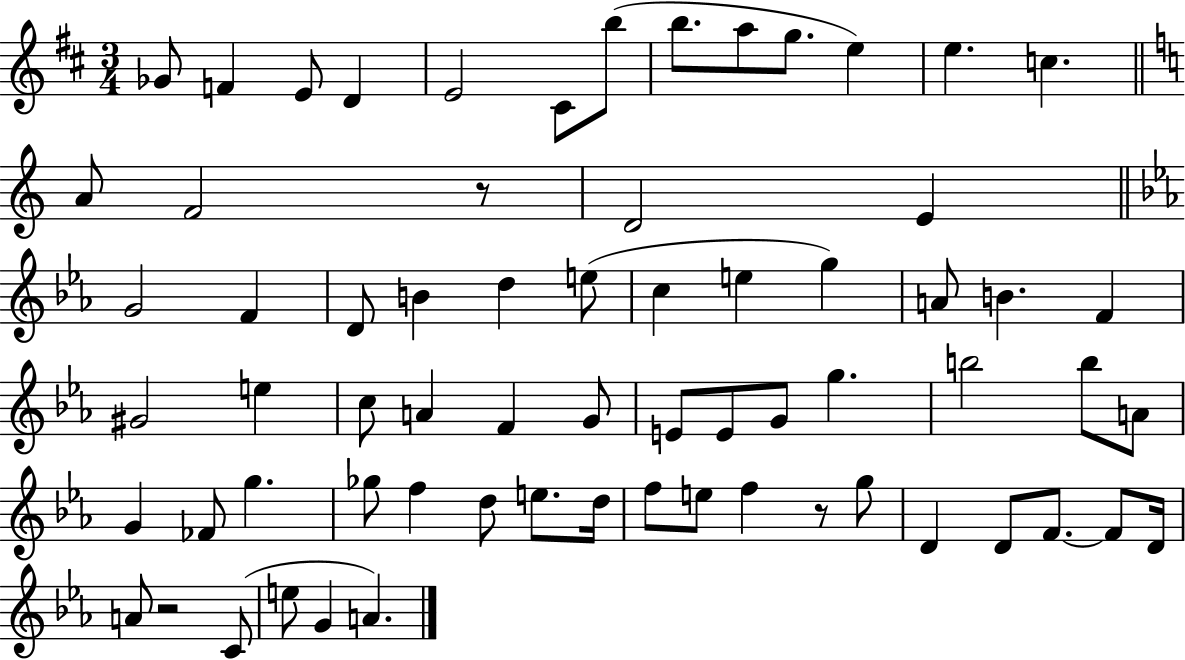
Gb4/e F4/q E4/e D4/q E4/h C#4/e B5/e B5/e. A5/e G5/e. E5/q E5/q. C5/q. A4/e F4/h R/e D4/h E4/q G4/h F4/q D4/e B4/q D5/q E5/e C5/q E5/q G5/q A4/e B4/q. F4/q G#4/h E5/q C5/e A4/q F4/q G4/e E4/e E4/e G4/e G5/q. B5/h B5/e A4/e G4/q Fb4/e G5/q. Gb5/e F5/q D5/e E5/e. D5/s F5/e E5/e F5/q R/e G5/e D4/q D4/e F4/e. F4/e D4/s A4/e R/h C4/e E5/e G4/q A4/q.